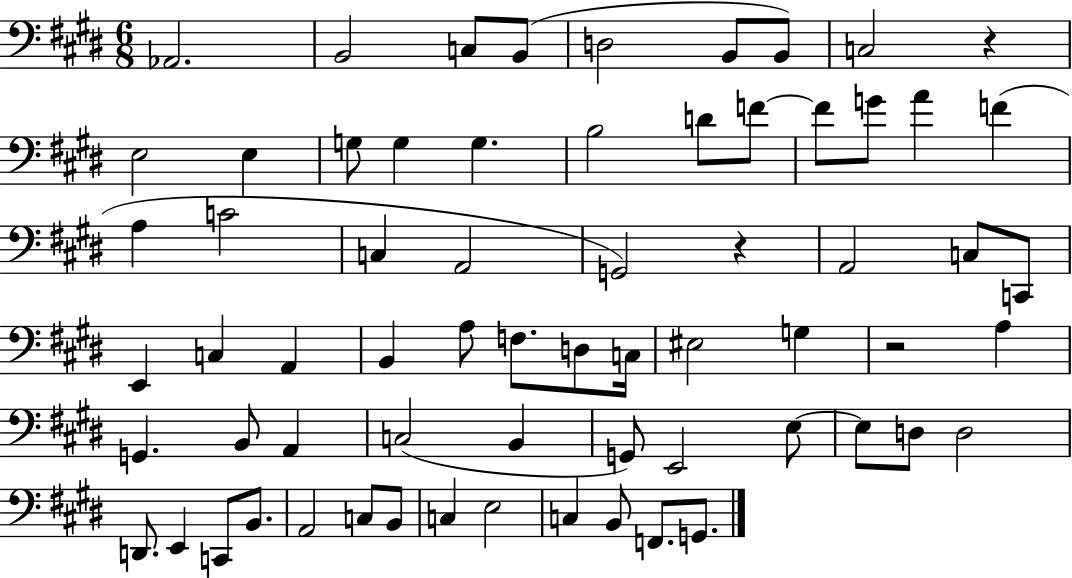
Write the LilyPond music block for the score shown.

{
  \clef bass
  \numericTimeSignature
  \time 6/8
  \key e \major
  aes,2. | b,2 c8 b,8( | d2 b,8 b,8) | c2 r4 | \break e2 e4 | g8 g4 g4. | b2 d'8 f'8~ | f'8 g'8 a'4 f'4( | \break a4 c'2 | c4 a,2 | g,2) r4 | a,2 c8 c,8 | \break e,4 c4 a,4 | b,4 a8 f8. d8 c16 | eis2 g4 | r2 a4 | \break g,4. b,8 a,4 | c2( b,4 | g,8) e,2 e8~ | e8 d8 d2 | \break d,8. e,4 c,8 b,8. | a,2 c8 b,8 | c4 e2 | c4 b,8 f,8. g,8. | \break \bar "|."
}